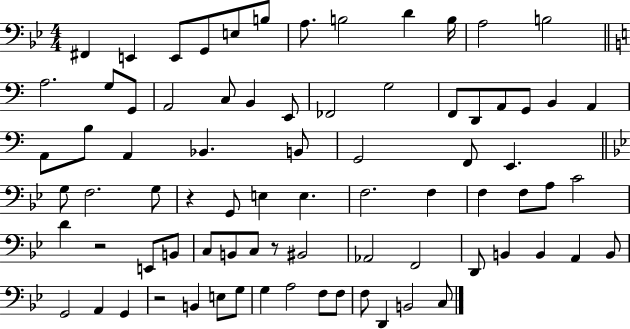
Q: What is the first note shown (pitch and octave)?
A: F#2